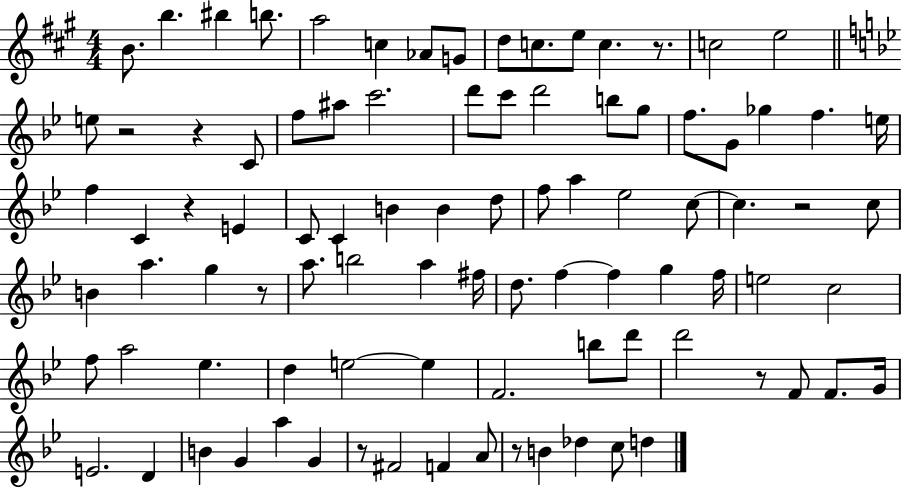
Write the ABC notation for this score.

X:1
T:
M:4/4
L:1/8
K:A
B3/2 b3 ^b2 =b3/2 | a4 =c2 _A =G | d =c3/2 e =c3 z3/2 | =c4 e4 ||
K:Gm
=e z4 z2 C | f ^a c'6 | d' c' d'4 =b g | f3/2 G _g2 f3 =e/2 |
f2 C2 z2 =E2 | C C2 =B2 =B2 d | f a2 e4 c- | c3 z4 c |
=B2 a3 g2 z | a3/2 =b4 a2 ^f/2 | d3/2 f2- f2 g2 f/2 | =e4 c4 |
f a4 e3 | d2 =e4- =e2 | F6 =b d' | d'4 z F F3/2 G/2 |
=E6 D2 | =B2 G2 a2 G2 | z ^F4 =F2 A | z =B2 _d2 c =d2 |]